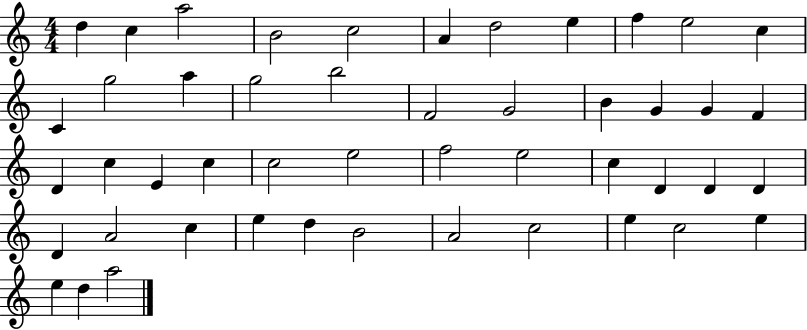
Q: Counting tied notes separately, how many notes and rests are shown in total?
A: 48